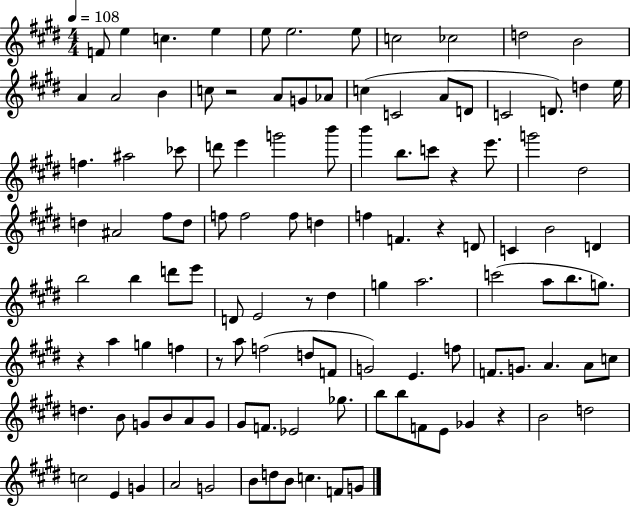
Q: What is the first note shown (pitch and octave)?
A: F4